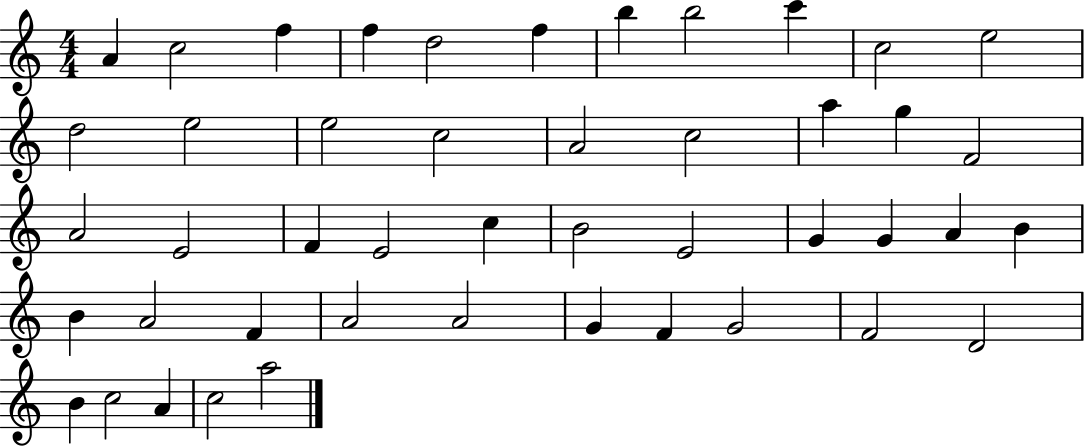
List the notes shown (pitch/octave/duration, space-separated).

A4/q C5/h F5/q F5/q D5/h F5/q B5/q B5/h C6/q C5/h E5/h D5/h E5/h E5/h C5/h A4/h C5/h A5/q G5/q F4/h A4/h E4/h F4/q E4/h C5/q B4/h E4/h G4/q G4/q A4/q B4/q B4/q A4/h F4/q A4/h A4/h G4/q F4/q G4/h F4/h D4/h B4/q C5/h A4/q C5/h A5/h